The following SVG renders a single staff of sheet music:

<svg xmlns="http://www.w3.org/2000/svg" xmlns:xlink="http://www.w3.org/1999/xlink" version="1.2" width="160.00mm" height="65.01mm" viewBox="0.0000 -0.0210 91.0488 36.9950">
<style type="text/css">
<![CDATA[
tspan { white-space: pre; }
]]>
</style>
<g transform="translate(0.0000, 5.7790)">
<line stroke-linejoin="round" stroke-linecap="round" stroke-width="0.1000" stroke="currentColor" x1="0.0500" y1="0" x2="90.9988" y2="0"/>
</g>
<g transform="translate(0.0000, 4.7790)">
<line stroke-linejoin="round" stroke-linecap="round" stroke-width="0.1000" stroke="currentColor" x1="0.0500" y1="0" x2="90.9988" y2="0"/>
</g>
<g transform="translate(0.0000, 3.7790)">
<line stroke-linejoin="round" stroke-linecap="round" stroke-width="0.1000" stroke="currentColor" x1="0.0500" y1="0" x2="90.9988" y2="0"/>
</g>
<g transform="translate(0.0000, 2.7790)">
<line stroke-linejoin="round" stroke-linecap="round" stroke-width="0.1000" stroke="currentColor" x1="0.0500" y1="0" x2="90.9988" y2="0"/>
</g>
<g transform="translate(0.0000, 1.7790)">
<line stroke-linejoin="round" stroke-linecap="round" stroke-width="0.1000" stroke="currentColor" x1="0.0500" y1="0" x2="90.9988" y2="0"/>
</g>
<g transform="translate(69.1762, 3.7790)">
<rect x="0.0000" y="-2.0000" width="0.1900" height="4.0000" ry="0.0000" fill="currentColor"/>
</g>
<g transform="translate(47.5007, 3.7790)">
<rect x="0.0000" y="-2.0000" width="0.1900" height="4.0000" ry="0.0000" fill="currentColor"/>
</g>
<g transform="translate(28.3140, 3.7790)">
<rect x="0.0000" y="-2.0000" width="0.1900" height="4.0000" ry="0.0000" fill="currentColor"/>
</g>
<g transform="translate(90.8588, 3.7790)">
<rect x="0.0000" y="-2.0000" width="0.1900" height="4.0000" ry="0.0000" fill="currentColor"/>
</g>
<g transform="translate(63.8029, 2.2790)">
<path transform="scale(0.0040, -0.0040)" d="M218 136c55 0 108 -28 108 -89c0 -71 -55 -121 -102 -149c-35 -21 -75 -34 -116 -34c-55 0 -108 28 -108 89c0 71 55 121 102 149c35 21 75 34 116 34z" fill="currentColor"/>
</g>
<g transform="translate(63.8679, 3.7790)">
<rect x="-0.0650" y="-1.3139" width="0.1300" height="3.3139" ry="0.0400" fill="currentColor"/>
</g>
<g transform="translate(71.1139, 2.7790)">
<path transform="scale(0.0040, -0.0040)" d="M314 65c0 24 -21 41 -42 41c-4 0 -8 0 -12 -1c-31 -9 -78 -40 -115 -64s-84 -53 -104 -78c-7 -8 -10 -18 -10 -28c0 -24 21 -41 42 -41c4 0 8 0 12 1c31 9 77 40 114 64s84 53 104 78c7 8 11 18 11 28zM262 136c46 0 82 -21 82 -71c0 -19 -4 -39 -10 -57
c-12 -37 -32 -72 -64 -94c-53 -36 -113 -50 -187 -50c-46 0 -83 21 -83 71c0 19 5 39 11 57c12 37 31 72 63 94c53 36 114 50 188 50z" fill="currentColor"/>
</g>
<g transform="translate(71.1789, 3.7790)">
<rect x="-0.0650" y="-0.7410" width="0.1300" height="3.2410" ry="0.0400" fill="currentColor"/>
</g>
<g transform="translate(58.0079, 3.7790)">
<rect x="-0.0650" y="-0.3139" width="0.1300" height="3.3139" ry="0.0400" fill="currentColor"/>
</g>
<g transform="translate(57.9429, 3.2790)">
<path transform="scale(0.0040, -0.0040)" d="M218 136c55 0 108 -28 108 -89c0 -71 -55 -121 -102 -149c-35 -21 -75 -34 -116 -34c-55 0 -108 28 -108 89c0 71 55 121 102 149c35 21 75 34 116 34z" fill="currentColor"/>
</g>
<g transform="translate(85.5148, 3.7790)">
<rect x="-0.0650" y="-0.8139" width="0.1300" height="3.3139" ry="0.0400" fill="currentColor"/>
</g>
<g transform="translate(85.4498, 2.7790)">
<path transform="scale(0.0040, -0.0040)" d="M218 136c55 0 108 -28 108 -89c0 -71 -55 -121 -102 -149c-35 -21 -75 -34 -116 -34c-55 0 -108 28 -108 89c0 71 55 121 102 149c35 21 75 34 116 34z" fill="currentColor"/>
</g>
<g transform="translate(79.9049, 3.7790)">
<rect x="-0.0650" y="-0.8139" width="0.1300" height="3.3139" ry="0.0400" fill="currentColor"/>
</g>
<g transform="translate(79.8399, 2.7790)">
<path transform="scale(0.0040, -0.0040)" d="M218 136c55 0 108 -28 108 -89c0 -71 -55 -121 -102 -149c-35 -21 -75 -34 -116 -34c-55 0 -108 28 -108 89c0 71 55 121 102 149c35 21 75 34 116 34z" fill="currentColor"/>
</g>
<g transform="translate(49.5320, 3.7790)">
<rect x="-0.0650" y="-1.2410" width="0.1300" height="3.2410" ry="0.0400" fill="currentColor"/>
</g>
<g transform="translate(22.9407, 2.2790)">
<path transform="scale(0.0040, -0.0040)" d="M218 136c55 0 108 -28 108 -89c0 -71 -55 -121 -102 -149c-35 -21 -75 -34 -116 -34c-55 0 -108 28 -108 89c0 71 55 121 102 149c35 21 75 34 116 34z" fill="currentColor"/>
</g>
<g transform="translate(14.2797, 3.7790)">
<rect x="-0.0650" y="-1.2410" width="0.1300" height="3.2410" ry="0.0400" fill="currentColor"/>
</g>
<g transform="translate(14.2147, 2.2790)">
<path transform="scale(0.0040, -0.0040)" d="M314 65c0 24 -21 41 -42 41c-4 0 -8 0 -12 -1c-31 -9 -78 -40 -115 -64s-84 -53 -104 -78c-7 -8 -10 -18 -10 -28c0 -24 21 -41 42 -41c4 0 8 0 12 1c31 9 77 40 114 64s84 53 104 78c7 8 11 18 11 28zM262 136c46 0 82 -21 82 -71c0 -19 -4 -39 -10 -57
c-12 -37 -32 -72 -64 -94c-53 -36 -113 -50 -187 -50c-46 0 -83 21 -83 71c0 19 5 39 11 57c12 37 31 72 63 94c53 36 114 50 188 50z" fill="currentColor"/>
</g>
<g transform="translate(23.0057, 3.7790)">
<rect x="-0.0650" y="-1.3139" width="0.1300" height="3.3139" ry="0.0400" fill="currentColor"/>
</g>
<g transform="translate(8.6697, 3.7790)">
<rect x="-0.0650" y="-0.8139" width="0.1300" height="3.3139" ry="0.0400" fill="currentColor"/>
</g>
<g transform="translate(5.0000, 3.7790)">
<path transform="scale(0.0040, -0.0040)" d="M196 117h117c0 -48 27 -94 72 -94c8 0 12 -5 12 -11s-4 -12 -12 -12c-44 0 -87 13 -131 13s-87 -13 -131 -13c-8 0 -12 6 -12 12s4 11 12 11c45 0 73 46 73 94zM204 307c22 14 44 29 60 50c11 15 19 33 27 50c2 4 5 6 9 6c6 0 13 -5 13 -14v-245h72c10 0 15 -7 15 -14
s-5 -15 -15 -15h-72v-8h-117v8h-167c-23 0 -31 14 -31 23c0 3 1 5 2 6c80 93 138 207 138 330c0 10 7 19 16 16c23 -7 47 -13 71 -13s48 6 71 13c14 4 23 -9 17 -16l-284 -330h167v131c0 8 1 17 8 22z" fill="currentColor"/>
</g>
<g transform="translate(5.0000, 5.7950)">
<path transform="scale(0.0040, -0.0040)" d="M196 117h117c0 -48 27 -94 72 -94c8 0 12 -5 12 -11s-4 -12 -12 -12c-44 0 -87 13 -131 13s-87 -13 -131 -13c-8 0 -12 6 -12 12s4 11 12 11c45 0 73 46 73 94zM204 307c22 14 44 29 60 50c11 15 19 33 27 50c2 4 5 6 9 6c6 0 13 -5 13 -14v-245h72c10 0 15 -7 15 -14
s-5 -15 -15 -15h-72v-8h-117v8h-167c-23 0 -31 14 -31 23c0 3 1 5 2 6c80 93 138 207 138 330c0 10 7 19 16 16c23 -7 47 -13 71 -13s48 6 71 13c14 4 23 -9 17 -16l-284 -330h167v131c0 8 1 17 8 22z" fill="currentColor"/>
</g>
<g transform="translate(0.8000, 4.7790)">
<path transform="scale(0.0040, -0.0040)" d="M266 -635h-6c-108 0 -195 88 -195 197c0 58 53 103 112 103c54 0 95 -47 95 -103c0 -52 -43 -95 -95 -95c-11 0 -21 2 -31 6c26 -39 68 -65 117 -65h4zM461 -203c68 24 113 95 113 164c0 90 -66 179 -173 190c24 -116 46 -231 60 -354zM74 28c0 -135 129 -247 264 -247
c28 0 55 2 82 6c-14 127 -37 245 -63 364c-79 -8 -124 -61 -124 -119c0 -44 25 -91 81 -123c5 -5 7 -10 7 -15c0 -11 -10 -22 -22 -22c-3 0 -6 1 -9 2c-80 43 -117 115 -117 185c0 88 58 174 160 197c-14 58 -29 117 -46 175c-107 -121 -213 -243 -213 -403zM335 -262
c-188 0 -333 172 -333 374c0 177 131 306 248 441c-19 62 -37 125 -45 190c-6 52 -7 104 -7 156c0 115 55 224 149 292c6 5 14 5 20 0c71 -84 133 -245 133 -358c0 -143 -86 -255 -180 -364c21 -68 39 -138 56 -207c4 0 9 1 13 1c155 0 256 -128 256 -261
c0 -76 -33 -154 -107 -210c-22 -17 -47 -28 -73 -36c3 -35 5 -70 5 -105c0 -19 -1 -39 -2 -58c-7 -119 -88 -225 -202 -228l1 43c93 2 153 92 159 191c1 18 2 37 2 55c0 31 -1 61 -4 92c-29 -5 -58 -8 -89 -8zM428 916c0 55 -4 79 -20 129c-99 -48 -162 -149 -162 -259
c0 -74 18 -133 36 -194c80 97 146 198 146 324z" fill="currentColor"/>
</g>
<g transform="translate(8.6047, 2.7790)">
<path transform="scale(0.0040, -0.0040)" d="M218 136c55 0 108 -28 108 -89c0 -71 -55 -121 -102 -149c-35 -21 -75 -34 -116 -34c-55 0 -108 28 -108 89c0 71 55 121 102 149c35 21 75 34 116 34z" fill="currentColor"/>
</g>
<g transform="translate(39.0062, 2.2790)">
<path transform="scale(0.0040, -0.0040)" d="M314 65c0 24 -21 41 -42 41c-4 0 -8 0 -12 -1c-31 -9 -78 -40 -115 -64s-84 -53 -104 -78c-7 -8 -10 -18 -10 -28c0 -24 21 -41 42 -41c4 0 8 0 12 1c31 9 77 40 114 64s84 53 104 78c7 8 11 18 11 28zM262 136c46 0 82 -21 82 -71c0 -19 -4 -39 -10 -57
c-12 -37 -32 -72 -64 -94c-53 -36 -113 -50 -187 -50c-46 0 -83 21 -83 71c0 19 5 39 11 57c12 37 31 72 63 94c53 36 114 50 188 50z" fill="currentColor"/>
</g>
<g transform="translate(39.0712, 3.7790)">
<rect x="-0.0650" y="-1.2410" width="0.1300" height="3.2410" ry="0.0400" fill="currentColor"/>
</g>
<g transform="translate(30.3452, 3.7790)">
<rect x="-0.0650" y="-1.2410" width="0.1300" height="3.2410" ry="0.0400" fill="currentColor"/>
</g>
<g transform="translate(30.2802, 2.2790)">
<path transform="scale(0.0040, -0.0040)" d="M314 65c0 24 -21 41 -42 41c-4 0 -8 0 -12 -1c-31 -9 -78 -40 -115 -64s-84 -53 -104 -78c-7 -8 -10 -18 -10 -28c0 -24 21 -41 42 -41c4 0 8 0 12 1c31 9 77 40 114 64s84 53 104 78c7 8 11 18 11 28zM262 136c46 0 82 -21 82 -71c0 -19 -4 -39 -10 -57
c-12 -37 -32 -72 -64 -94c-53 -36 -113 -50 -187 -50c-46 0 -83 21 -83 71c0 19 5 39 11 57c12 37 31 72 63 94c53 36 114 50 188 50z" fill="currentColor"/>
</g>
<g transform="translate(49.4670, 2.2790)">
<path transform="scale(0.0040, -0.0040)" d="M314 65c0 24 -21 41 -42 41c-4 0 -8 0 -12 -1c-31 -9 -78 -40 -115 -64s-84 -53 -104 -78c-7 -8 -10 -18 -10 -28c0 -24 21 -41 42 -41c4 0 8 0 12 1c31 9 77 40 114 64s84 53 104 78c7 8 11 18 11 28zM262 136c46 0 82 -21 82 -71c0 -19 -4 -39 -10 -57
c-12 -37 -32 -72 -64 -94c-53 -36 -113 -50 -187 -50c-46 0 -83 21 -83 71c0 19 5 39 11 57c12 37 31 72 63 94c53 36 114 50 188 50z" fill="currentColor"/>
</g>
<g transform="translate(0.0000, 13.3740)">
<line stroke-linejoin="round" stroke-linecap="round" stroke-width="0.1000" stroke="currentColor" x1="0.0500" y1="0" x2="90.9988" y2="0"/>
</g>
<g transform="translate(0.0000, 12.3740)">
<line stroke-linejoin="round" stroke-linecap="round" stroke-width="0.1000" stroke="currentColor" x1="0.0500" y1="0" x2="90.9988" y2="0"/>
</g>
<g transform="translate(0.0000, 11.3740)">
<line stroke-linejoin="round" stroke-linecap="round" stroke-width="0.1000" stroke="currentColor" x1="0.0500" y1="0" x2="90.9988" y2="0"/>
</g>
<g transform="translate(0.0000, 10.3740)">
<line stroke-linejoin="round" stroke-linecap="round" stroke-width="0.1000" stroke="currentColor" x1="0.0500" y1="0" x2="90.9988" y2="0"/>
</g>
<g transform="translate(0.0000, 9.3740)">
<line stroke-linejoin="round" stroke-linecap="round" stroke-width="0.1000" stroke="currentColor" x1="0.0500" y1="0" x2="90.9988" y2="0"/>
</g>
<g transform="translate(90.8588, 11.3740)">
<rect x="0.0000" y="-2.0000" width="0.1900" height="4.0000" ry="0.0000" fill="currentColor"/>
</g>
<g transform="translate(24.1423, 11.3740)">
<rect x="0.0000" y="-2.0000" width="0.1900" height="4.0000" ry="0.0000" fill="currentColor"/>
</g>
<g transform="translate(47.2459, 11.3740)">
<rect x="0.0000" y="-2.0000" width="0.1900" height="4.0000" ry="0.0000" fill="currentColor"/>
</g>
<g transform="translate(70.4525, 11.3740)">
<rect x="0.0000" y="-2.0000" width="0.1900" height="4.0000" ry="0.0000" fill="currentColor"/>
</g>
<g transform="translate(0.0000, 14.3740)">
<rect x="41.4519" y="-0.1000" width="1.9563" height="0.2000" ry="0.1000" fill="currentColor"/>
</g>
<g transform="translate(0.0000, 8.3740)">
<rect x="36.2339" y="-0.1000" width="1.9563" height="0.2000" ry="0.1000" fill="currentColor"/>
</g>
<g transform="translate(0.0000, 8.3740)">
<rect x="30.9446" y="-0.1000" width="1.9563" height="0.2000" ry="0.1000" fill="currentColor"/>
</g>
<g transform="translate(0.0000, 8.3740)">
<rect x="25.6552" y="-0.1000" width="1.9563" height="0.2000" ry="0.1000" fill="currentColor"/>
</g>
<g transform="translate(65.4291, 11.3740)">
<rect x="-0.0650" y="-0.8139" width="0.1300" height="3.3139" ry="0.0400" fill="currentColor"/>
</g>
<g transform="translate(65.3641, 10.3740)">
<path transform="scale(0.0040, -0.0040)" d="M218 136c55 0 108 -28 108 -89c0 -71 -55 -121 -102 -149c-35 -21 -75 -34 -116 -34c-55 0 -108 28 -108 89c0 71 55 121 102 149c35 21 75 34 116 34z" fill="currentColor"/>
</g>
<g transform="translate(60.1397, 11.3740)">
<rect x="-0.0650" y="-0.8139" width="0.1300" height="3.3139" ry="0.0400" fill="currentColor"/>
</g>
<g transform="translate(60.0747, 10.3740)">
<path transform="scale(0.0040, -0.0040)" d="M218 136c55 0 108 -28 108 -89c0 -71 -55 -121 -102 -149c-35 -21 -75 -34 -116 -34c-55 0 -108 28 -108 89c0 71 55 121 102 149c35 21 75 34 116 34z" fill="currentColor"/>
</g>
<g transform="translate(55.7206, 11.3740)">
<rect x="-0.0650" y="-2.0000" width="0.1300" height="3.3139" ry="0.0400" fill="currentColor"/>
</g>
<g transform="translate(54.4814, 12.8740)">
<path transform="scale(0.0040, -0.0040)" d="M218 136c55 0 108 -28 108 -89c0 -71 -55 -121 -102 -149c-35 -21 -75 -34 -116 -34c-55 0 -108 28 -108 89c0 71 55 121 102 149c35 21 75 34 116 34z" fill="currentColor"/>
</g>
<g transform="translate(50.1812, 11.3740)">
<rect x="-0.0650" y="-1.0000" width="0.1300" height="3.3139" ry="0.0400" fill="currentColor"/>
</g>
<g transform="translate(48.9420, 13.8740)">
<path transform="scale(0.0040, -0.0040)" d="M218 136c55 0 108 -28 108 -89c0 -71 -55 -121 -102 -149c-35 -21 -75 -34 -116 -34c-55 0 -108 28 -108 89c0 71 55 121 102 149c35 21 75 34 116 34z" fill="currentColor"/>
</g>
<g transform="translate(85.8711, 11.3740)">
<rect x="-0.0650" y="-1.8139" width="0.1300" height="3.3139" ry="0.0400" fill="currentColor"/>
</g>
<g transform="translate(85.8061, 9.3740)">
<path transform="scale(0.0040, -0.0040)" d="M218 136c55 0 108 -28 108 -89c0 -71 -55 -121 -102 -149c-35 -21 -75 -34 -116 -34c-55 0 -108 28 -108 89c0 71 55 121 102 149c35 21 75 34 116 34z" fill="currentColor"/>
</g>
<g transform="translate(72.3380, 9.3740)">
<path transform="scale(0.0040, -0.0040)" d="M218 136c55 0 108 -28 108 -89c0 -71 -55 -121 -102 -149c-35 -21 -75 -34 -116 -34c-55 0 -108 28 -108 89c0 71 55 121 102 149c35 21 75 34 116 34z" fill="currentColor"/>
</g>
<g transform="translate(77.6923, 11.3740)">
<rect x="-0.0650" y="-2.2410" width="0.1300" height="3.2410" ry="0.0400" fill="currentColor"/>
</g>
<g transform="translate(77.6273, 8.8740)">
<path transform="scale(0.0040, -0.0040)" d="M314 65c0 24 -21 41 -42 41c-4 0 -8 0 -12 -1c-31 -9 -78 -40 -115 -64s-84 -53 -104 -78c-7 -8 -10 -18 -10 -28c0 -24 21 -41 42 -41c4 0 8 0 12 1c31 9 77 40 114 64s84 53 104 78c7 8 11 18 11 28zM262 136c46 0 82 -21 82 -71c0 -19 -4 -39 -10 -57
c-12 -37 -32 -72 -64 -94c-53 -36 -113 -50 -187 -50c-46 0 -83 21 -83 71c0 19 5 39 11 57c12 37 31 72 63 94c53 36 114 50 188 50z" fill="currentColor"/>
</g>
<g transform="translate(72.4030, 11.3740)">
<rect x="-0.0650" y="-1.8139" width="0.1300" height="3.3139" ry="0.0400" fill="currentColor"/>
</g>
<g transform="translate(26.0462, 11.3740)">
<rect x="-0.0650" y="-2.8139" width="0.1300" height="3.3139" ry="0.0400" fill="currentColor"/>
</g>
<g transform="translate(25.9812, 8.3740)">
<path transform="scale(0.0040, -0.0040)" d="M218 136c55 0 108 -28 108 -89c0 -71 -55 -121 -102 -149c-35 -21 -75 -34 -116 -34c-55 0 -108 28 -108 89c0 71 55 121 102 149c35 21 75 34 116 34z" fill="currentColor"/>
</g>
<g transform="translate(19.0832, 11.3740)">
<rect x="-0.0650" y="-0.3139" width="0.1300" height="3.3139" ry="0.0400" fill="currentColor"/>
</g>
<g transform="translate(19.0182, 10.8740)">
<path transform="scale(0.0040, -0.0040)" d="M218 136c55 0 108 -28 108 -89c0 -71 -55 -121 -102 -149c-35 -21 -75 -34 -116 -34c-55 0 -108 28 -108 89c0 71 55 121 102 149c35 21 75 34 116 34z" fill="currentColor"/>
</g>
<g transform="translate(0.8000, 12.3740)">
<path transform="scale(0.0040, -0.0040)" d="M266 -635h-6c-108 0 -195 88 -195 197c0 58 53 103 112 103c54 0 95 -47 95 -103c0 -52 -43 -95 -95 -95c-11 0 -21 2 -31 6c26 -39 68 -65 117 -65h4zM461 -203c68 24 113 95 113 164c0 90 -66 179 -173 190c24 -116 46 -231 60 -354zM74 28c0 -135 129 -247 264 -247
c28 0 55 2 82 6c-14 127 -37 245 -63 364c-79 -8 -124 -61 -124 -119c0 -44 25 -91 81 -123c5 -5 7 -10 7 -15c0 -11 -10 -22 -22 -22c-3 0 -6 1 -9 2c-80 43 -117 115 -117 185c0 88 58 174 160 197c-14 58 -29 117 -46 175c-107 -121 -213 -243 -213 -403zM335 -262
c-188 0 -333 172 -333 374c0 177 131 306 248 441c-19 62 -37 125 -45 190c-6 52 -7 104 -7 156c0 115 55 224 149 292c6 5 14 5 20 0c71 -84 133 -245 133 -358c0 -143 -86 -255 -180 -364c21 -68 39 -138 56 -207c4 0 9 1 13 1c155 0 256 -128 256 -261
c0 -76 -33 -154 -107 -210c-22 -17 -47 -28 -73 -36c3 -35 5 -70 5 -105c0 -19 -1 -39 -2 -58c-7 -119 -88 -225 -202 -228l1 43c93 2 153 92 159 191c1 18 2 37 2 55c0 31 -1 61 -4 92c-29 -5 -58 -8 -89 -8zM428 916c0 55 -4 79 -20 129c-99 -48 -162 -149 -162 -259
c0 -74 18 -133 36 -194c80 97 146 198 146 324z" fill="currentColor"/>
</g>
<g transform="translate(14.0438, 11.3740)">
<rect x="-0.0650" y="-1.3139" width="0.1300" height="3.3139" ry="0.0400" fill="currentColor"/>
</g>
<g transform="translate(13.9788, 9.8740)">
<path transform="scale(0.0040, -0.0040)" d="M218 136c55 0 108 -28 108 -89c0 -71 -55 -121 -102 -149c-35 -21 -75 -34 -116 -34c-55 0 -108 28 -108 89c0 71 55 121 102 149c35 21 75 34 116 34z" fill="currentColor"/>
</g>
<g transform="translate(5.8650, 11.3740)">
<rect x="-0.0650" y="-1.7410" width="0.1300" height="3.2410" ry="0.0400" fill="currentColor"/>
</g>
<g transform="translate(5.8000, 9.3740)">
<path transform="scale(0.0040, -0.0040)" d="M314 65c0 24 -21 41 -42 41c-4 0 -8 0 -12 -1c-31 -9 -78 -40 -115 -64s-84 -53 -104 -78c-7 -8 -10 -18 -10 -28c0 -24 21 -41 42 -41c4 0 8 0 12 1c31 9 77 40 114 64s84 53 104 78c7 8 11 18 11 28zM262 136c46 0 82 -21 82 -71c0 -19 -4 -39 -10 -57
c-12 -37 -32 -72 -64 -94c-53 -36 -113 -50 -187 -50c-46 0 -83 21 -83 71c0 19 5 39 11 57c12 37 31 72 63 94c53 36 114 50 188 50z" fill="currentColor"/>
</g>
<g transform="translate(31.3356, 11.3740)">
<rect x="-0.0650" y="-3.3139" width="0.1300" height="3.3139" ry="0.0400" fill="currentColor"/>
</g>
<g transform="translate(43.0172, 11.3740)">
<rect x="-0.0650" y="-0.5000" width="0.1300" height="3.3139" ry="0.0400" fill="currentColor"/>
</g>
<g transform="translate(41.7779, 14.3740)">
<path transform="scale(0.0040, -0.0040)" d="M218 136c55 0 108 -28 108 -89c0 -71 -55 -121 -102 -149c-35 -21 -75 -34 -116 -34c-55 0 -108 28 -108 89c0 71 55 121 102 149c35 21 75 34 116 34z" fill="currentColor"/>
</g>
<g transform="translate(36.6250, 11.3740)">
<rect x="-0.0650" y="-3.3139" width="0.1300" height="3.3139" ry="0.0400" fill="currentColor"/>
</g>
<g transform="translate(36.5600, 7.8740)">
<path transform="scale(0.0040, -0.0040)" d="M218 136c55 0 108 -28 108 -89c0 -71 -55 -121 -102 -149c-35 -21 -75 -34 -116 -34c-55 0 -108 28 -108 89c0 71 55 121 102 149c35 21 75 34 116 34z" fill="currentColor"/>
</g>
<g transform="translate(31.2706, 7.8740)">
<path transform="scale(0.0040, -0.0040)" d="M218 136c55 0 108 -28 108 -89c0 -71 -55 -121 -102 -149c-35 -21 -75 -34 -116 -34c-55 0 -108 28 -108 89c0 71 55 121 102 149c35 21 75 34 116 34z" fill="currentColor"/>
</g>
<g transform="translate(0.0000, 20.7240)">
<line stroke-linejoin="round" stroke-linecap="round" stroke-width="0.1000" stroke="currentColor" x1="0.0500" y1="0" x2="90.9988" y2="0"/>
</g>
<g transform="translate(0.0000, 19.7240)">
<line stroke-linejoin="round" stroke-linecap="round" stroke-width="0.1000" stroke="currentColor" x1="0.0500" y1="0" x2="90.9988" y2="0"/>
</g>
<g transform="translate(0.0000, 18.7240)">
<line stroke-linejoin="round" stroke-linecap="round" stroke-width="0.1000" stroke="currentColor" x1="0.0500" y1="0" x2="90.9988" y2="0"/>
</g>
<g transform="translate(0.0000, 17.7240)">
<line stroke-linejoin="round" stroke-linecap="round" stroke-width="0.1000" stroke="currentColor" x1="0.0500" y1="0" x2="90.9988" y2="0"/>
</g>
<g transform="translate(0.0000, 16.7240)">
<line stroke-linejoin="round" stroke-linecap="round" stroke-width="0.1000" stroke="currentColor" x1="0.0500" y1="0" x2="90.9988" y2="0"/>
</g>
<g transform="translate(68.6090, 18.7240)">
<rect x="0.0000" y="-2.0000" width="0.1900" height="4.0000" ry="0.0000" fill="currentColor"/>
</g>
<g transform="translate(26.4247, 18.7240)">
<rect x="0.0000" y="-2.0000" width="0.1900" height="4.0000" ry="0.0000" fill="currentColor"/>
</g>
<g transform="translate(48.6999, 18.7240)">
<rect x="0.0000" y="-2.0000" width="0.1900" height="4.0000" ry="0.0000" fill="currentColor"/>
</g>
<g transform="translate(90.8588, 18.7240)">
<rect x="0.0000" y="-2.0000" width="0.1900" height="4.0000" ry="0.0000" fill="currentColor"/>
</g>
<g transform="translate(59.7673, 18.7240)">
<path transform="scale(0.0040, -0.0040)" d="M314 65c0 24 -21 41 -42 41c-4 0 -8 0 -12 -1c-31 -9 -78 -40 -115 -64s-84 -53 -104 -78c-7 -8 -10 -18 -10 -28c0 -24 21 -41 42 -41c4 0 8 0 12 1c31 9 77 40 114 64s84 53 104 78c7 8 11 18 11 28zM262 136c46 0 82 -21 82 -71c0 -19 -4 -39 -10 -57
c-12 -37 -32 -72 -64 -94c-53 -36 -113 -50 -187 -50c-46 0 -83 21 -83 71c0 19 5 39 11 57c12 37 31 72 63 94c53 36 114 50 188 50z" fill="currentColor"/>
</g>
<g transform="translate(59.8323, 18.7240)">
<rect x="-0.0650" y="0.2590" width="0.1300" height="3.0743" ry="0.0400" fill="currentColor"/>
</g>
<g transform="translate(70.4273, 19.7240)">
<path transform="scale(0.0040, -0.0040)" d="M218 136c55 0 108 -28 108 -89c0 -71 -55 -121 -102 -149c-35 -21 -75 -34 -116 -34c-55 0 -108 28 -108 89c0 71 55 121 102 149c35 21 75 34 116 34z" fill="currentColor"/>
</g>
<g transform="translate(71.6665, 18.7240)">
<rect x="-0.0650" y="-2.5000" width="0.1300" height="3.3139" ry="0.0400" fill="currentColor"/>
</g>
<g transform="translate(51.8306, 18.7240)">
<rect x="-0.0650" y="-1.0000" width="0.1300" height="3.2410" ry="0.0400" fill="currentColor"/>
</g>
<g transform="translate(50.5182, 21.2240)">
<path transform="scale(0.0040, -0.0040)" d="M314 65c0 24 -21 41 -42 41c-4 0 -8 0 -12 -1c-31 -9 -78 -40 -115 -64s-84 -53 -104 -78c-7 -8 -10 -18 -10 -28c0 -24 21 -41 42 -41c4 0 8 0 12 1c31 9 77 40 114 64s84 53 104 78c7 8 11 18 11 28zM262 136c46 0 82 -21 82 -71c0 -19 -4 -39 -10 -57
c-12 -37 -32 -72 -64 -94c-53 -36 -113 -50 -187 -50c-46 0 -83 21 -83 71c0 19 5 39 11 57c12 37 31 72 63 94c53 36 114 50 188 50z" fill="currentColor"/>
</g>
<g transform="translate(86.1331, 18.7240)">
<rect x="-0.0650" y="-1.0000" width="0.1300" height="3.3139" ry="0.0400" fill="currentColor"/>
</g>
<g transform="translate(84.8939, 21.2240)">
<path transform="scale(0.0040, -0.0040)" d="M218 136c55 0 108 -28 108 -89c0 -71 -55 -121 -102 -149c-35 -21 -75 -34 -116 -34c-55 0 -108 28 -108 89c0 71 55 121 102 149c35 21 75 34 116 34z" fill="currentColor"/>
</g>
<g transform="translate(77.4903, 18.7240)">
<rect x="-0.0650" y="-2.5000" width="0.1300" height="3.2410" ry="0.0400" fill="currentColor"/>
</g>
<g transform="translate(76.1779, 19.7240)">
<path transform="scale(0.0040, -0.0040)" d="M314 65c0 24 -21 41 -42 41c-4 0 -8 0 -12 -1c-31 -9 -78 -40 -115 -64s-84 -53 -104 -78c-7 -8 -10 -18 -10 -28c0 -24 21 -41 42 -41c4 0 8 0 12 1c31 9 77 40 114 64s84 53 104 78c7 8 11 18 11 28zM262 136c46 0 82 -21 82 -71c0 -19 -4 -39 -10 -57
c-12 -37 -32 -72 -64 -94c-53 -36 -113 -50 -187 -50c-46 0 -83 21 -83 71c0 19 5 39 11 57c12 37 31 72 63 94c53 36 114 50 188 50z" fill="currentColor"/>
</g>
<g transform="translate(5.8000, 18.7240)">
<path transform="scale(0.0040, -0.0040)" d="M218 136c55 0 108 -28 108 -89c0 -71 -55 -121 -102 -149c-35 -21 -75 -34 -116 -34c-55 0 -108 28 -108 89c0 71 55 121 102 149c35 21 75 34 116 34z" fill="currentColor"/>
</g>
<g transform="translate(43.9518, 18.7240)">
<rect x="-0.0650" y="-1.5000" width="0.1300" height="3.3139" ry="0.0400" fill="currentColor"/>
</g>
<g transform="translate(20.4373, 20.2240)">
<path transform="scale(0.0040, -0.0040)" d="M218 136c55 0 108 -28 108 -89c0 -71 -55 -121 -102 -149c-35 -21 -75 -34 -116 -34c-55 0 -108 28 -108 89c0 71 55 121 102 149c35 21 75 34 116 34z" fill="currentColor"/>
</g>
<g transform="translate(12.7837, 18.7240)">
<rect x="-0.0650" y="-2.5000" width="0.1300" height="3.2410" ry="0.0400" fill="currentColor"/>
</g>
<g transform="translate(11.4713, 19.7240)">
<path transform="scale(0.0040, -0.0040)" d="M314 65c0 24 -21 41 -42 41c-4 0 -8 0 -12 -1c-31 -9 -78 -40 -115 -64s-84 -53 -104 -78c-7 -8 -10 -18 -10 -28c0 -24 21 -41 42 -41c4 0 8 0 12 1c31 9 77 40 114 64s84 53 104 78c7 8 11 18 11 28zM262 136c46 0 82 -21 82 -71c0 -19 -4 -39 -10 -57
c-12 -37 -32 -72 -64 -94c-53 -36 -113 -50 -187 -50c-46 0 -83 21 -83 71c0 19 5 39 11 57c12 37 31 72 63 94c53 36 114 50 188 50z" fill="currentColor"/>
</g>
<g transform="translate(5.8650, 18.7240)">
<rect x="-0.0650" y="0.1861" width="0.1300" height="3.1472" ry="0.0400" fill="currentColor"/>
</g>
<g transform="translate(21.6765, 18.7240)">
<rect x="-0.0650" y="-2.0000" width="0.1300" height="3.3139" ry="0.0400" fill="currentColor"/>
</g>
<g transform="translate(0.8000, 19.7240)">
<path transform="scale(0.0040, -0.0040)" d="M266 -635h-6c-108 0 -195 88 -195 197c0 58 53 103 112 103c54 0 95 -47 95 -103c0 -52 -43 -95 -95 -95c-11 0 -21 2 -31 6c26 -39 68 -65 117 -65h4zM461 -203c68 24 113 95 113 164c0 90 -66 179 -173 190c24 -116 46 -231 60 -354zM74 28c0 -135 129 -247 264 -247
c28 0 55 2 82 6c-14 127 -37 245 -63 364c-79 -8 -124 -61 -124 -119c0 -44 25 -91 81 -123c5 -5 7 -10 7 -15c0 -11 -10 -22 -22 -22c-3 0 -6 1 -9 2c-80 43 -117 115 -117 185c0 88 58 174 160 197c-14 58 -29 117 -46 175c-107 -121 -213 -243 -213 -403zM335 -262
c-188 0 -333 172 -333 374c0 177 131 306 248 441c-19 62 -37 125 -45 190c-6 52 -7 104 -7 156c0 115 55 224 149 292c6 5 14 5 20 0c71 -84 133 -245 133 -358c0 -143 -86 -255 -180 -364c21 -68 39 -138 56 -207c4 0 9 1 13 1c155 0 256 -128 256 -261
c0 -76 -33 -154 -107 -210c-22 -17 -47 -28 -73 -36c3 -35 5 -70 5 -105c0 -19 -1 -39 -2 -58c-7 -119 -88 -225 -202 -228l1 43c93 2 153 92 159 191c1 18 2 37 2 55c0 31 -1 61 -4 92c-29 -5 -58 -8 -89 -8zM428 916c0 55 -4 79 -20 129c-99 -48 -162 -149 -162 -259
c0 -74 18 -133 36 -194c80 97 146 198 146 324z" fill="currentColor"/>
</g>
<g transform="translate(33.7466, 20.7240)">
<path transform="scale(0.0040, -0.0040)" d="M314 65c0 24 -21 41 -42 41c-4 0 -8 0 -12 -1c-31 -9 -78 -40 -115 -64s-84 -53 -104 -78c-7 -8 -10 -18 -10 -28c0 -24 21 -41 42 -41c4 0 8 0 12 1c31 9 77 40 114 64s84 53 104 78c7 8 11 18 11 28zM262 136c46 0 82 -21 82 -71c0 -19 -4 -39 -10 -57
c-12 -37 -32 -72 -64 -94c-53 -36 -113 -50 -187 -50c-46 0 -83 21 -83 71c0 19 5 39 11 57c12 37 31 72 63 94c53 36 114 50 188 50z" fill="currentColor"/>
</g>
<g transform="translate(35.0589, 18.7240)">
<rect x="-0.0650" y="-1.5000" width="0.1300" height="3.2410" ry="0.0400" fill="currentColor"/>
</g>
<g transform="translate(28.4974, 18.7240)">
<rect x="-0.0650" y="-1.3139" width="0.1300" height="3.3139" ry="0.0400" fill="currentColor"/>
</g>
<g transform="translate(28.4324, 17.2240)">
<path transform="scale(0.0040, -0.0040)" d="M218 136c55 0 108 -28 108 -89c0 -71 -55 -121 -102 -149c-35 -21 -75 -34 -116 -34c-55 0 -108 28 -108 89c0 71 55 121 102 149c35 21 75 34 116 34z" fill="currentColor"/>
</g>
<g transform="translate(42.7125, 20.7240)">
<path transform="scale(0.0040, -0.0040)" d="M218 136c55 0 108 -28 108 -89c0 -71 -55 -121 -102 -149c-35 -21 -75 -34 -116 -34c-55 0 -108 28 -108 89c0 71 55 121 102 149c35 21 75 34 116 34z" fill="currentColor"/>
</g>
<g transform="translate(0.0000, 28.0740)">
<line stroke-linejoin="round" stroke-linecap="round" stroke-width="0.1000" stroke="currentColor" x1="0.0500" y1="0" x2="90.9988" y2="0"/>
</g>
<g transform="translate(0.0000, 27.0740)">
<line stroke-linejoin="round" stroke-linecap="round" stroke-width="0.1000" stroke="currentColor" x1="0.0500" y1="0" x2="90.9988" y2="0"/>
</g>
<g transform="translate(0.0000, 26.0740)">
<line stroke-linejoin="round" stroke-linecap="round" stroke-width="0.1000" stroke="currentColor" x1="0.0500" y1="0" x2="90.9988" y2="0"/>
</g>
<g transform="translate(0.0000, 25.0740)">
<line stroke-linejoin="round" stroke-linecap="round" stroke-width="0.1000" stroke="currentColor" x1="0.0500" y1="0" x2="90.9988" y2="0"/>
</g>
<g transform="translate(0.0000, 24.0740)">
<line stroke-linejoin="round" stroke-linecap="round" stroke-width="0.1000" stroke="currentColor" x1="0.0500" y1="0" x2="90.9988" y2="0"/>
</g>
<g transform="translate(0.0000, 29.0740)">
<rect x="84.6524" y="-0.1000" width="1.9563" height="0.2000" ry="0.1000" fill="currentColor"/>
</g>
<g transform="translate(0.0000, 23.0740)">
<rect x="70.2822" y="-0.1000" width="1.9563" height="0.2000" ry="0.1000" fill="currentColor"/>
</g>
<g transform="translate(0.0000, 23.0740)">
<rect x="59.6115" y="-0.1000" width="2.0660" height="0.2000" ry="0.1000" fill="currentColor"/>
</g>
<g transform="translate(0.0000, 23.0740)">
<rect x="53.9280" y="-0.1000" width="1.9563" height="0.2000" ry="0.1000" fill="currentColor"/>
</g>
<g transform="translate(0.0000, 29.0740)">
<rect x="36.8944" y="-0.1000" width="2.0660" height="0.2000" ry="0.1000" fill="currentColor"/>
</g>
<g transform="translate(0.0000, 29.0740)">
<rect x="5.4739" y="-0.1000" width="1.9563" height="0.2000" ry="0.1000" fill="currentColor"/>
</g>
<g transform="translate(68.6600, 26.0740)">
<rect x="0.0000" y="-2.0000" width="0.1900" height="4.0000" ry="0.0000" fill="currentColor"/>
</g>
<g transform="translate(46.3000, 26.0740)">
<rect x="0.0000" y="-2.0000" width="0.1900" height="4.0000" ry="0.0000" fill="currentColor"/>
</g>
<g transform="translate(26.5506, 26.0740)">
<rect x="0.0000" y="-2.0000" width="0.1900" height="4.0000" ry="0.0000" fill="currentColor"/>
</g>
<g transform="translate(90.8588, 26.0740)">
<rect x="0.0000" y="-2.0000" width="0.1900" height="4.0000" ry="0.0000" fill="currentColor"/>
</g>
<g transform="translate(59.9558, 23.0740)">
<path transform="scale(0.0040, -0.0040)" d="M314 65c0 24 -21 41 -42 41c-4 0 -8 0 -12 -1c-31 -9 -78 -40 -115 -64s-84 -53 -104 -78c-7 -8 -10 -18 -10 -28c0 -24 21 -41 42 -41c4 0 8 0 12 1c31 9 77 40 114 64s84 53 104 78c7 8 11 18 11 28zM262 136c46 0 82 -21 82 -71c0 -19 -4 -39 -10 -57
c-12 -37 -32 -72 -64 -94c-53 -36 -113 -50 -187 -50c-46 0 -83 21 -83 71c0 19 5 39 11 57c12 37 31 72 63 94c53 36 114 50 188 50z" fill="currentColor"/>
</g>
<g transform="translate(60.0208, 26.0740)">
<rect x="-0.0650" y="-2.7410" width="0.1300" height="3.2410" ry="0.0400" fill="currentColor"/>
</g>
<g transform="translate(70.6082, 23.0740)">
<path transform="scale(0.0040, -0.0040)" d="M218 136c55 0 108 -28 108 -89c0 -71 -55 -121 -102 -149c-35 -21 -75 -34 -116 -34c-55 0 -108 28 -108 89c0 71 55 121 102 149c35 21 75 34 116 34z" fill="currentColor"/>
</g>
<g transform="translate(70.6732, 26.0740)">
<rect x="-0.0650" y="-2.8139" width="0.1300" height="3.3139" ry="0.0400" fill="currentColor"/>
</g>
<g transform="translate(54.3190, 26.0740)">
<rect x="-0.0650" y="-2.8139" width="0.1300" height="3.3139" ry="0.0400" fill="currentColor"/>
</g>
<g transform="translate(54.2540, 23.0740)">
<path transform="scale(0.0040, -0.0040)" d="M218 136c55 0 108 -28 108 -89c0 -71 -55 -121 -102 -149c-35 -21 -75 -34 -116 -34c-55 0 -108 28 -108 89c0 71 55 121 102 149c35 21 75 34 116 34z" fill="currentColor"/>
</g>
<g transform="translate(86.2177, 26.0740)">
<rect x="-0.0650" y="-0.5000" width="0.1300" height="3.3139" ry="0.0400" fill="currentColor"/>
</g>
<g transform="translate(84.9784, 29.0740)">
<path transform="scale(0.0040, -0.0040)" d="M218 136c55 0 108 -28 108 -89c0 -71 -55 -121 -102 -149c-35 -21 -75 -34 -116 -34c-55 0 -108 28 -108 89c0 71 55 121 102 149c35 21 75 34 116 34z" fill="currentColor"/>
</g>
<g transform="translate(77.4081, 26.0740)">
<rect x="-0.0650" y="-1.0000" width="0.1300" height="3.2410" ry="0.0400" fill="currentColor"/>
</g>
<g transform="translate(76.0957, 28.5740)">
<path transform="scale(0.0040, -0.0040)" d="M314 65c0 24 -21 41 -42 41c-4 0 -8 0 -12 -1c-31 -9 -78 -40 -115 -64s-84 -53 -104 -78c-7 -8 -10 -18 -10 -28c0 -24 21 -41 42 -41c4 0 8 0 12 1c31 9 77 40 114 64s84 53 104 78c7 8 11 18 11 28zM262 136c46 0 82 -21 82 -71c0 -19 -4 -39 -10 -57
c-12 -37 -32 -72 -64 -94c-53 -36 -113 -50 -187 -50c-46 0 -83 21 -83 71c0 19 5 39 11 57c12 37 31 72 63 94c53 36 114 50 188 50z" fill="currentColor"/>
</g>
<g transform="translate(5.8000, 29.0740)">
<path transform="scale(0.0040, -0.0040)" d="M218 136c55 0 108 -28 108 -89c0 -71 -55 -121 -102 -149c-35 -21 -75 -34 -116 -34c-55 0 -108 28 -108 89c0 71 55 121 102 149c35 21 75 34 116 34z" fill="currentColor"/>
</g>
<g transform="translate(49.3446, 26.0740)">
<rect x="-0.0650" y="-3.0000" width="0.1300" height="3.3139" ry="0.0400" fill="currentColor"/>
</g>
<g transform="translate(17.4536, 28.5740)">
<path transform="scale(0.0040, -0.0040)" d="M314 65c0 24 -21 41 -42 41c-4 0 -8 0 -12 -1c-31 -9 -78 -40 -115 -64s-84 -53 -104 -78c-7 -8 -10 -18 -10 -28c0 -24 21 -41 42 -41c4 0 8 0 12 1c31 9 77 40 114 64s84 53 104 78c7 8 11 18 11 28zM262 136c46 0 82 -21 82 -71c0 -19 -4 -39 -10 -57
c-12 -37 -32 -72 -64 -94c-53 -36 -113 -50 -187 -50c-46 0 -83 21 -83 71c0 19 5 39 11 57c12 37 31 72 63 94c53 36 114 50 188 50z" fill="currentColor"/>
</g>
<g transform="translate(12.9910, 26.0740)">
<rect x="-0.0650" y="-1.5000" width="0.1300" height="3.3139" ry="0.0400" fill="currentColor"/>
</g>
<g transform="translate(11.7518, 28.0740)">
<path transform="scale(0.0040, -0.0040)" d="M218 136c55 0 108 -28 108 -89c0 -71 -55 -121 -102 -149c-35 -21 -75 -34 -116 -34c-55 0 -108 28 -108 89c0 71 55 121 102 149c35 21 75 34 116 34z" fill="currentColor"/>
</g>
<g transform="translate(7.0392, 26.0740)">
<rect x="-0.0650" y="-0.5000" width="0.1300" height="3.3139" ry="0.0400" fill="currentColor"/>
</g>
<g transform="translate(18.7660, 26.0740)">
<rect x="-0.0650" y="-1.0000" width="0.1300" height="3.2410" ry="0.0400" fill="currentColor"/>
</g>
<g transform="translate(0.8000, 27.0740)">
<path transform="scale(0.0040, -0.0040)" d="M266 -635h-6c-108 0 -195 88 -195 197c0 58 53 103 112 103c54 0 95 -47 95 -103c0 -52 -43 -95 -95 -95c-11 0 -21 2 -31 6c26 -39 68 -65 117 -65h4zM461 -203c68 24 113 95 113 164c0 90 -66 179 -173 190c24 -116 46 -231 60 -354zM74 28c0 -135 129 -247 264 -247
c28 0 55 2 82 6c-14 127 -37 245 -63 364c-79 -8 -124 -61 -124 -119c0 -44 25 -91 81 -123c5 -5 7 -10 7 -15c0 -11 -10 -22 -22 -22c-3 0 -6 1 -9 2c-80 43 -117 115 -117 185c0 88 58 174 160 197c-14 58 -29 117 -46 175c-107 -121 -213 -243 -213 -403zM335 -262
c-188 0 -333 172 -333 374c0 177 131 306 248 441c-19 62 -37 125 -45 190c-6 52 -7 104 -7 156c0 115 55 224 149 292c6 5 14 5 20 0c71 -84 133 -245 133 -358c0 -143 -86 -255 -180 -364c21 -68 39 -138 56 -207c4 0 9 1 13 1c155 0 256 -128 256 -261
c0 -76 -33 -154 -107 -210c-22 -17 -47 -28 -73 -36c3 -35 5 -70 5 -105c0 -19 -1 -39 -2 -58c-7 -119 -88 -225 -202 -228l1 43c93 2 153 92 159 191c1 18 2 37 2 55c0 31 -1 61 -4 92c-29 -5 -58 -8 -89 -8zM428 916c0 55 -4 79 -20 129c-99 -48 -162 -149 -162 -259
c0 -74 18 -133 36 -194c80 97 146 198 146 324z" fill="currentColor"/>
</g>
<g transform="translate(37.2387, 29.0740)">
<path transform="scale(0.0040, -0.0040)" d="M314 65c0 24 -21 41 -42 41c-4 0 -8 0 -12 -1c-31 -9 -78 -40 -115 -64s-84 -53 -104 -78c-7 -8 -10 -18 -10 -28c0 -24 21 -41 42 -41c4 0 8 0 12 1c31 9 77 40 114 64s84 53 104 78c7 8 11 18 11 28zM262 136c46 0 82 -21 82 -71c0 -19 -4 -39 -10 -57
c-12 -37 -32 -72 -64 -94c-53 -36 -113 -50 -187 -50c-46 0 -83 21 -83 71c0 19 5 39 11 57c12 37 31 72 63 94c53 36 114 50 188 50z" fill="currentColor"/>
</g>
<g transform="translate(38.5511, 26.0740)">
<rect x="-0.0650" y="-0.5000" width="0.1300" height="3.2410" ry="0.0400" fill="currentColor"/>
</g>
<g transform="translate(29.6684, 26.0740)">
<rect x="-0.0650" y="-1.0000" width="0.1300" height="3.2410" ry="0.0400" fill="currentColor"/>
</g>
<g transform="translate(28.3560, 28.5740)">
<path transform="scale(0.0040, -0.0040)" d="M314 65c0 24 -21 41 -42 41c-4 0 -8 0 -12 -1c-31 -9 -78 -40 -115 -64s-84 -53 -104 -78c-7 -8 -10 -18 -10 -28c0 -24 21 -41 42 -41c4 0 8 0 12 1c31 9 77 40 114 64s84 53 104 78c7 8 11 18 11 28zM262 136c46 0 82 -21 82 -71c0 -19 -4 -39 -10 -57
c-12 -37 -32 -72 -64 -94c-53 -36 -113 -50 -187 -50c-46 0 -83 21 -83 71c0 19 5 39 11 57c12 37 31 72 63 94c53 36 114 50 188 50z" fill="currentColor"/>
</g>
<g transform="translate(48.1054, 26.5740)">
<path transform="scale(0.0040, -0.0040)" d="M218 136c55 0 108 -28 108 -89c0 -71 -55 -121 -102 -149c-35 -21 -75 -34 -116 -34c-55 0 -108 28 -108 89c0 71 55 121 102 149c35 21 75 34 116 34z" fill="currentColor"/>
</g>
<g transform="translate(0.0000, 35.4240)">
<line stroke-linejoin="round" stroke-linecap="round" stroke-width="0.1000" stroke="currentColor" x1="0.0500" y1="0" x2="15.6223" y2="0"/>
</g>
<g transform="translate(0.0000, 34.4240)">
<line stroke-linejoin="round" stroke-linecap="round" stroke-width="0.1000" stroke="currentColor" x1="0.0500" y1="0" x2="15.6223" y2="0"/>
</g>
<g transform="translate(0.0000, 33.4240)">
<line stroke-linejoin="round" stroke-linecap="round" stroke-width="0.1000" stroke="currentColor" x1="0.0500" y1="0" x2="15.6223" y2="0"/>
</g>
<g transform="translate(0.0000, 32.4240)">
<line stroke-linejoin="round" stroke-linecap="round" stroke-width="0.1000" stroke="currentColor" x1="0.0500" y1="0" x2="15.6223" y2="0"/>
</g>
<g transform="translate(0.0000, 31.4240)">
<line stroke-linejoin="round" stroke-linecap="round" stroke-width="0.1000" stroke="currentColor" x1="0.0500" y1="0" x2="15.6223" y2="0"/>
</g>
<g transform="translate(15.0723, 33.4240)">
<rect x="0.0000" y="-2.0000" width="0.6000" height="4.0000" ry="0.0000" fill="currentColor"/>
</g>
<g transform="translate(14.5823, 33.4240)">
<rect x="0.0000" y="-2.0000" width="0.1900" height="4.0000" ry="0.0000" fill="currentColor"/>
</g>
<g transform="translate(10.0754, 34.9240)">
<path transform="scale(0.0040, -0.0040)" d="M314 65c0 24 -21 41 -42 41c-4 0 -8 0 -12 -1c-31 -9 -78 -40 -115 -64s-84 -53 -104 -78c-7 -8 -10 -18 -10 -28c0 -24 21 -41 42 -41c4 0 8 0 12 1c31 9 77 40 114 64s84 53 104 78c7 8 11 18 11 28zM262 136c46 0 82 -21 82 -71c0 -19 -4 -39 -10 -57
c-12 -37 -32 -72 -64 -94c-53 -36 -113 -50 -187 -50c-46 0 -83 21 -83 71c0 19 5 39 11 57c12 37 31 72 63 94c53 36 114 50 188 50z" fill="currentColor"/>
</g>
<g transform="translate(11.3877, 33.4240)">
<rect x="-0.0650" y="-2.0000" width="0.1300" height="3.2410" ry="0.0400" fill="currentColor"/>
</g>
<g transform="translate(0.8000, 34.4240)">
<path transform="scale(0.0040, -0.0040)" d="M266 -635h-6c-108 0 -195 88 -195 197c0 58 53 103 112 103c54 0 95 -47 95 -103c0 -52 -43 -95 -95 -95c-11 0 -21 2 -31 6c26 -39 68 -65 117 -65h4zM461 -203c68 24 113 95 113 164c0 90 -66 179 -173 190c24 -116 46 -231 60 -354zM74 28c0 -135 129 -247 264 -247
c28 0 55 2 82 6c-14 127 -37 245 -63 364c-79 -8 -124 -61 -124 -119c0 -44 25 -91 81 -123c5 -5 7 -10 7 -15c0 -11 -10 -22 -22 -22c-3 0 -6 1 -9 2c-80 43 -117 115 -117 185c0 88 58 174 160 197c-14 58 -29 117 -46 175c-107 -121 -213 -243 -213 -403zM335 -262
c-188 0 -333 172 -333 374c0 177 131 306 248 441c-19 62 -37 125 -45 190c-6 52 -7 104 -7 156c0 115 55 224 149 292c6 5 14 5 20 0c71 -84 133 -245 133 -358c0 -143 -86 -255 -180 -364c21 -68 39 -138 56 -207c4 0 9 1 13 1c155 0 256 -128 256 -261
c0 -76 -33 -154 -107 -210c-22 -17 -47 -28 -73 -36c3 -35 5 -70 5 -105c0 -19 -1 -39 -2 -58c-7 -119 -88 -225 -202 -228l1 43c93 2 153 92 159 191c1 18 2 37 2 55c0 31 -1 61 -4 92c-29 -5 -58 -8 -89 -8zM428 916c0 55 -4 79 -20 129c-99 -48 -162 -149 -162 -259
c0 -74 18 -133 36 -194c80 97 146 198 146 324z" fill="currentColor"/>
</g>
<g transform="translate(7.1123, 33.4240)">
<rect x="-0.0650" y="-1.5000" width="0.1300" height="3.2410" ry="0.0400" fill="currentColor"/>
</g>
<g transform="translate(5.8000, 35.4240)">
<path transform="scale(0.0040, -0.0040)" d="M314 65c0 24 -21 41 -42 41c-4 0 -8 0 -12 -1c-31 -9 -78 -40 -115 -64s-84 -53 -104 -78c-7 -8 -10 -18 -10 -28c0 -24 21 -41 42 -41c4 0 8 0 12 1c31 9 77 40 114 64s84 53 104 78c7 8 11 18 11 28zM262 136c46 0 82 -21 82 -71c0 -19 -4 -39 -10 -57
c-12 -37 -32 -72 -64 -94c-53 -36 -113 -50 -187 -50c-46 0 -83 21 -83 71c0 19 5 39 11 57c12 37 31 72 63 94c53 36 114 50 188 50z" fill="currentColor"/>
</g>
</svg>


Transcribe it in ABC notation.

X:1
T:
M:4/4
L:1/8
K:C
d2 e4 e2 | e4 e4 | e4 c2 e2 | d4 d2 d2 |
f4 e2 c2 | a2 b2 b2 C2 | D2 F2 d2 d2 | f2 g4 f2 |
B2 G4 F2 | e2 E4 E2 | D4 B4 | G2 G4 D2 |
C2 E2 D4 | D4 C4 | A2 a2 a4 | a2 D4 C2 |
E4 F4 |]